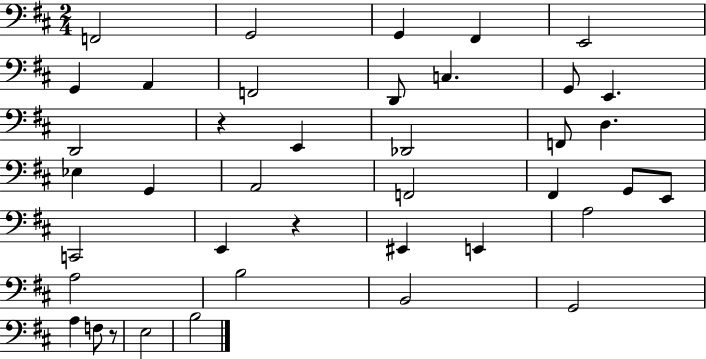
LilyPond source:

{
  \clef bass
  \numericTimeSignature
  \time 2/4
  \key d \major
  f,2 | g,2 | g,4 fis,4 | e,2 | \break g,4 a,4 | f,2 | d,8 c4. | g,8 e,4. | \break d,2 | r4 e,4 | des,2 | f,8 d4. | \break ees4 g,4 | a,2 | f,2 | fis,4 g,8 e,8 | \break c,2 | e,4 r4 | eis,4 e,4 | a2 | \break a2 | b2 | b,2 | g,2 | \break a4 f8 r8 | e2 | b2 | \bar "|."
}